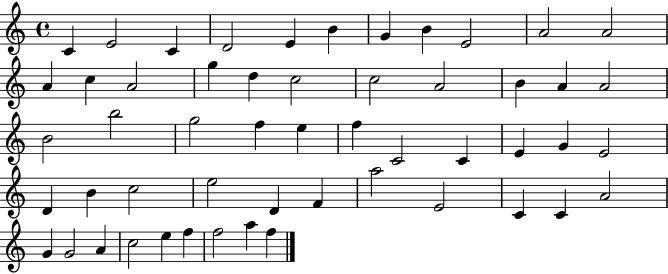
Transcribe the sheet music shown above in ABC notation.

X:1
T:
M:C
L:1/8
K:C
C2 E4 C2 | D4 E2 B2 | G2 B2 E4 | A4 A4 |
A2 c2 A4 | g2 d2 c4 | c4 A4 | B2 A2 A4 |
B4 b4 | g4 f2 e2 | f2 C4 C2 | E2 G2 E4 |
D2 B2 c4 | e4 D2 F2 | a4 E4 | C2 C2 A4 |
G2 G4 A2 | c4 e2 f2 | f4 a2 f2 |]